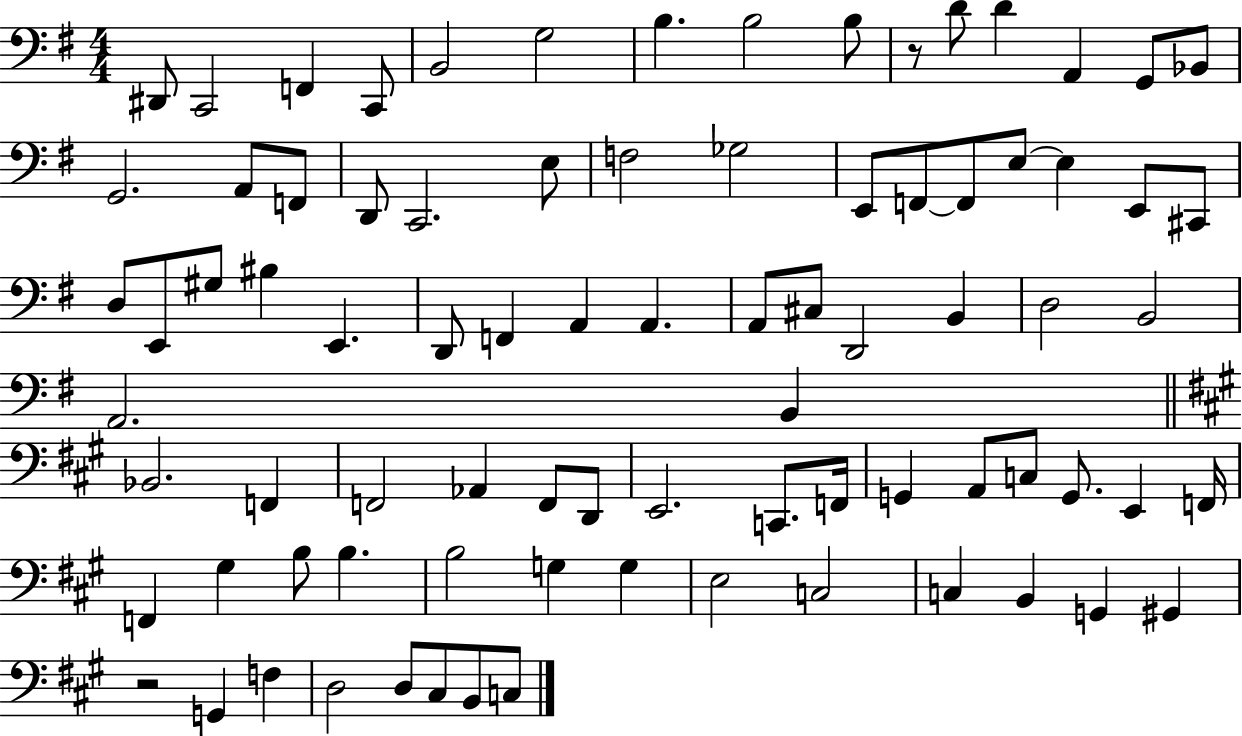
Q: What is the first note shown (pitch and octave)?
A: D#2